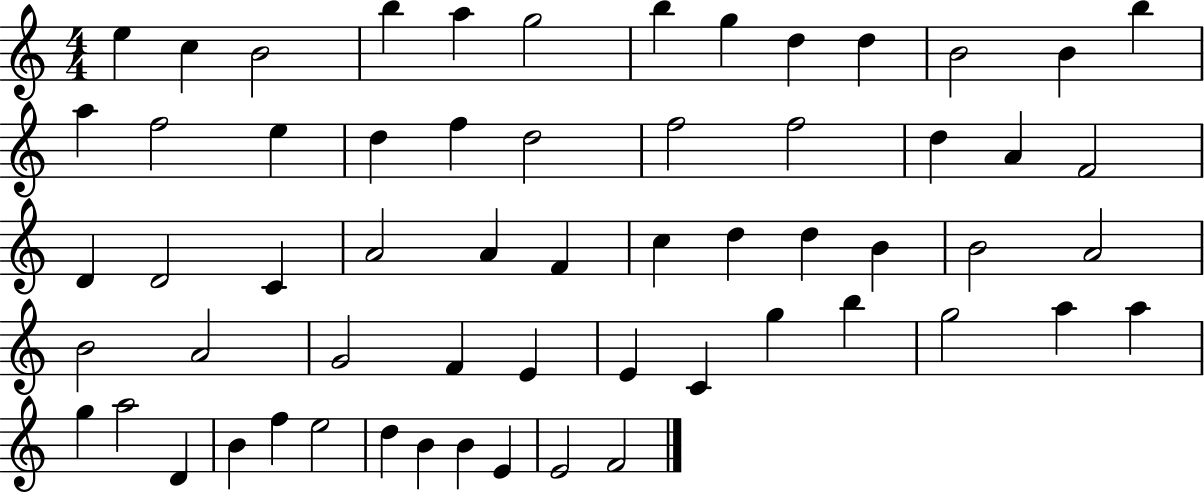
{
  \clef treble
  \numericTimeSignature
  \time 4/4
  \key c \major
  e''4 c''4 b'2 | b''4 a''4 g''2 | b''4 g''4 d''4 d''4 | b'2 b'4 b''4 | \break a''4 f''2 e''4 | d''4 f''4 d''2 | f''2 f''2 | d''4 a'4 f'2 | \break d'4 d'2 c'4 | a'2 a'4 f'4 | c''4 d''4 d''4 b'4 | b'2 a'2 | \break b'2 a'2 | g'2 f'4 e'4 | e'4 c'4 g''4 b''4 | g''2 a''4 a''4 | \break g''4 a''2 d'4 | b'4 f''4 e''2 | d''4 b'4 b'4 e'4 | e'2 f'2 | \break \bar "|."
}